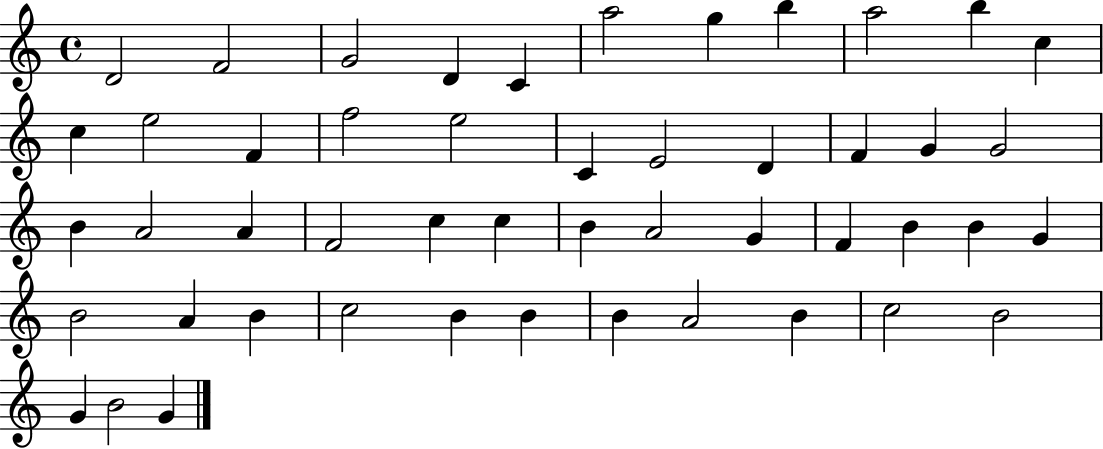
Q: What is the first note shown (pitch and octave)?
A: D4